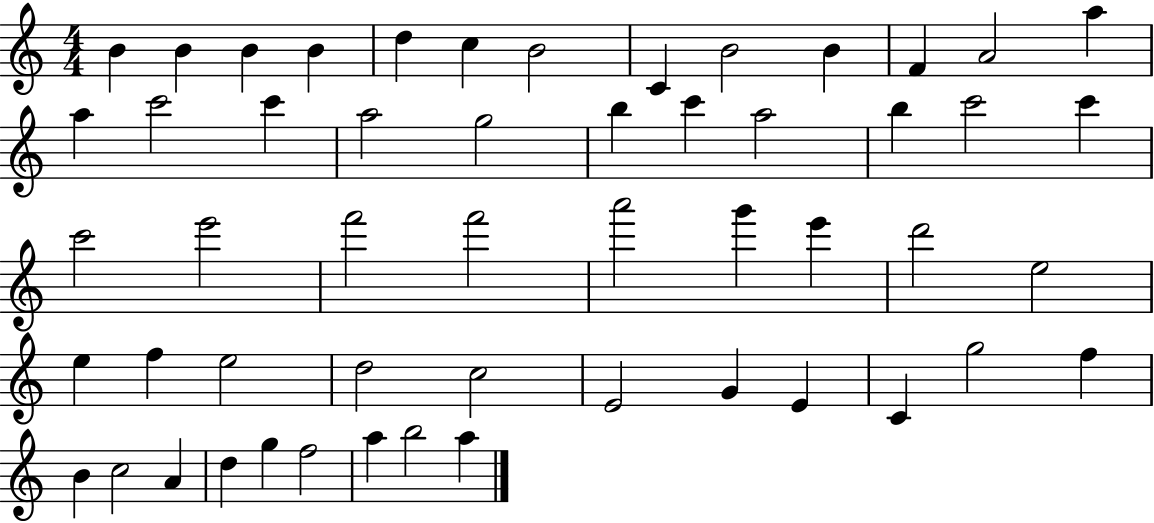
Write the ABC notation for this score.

X:1
T:
M:4/4
L:1/8
K:C
B2 B2 B2 B2 | d2 c2 B4 | C2 B4 B2 | F2 A4 a2 |
a2 c'4 c'2 | a4 g4 | b2 c'2 a4 | b2 c'4 c'2 |
c'4 e'4 | f'4 f'4 | a'4 g'2 e'2 | d'4 e4 |
e2 f2 e4 | d4 c4 | E4 G2 E2 | C2 g4 f2 |
B2 c4 A2 | d2 g2 f4 | a2 b4 a2 |]